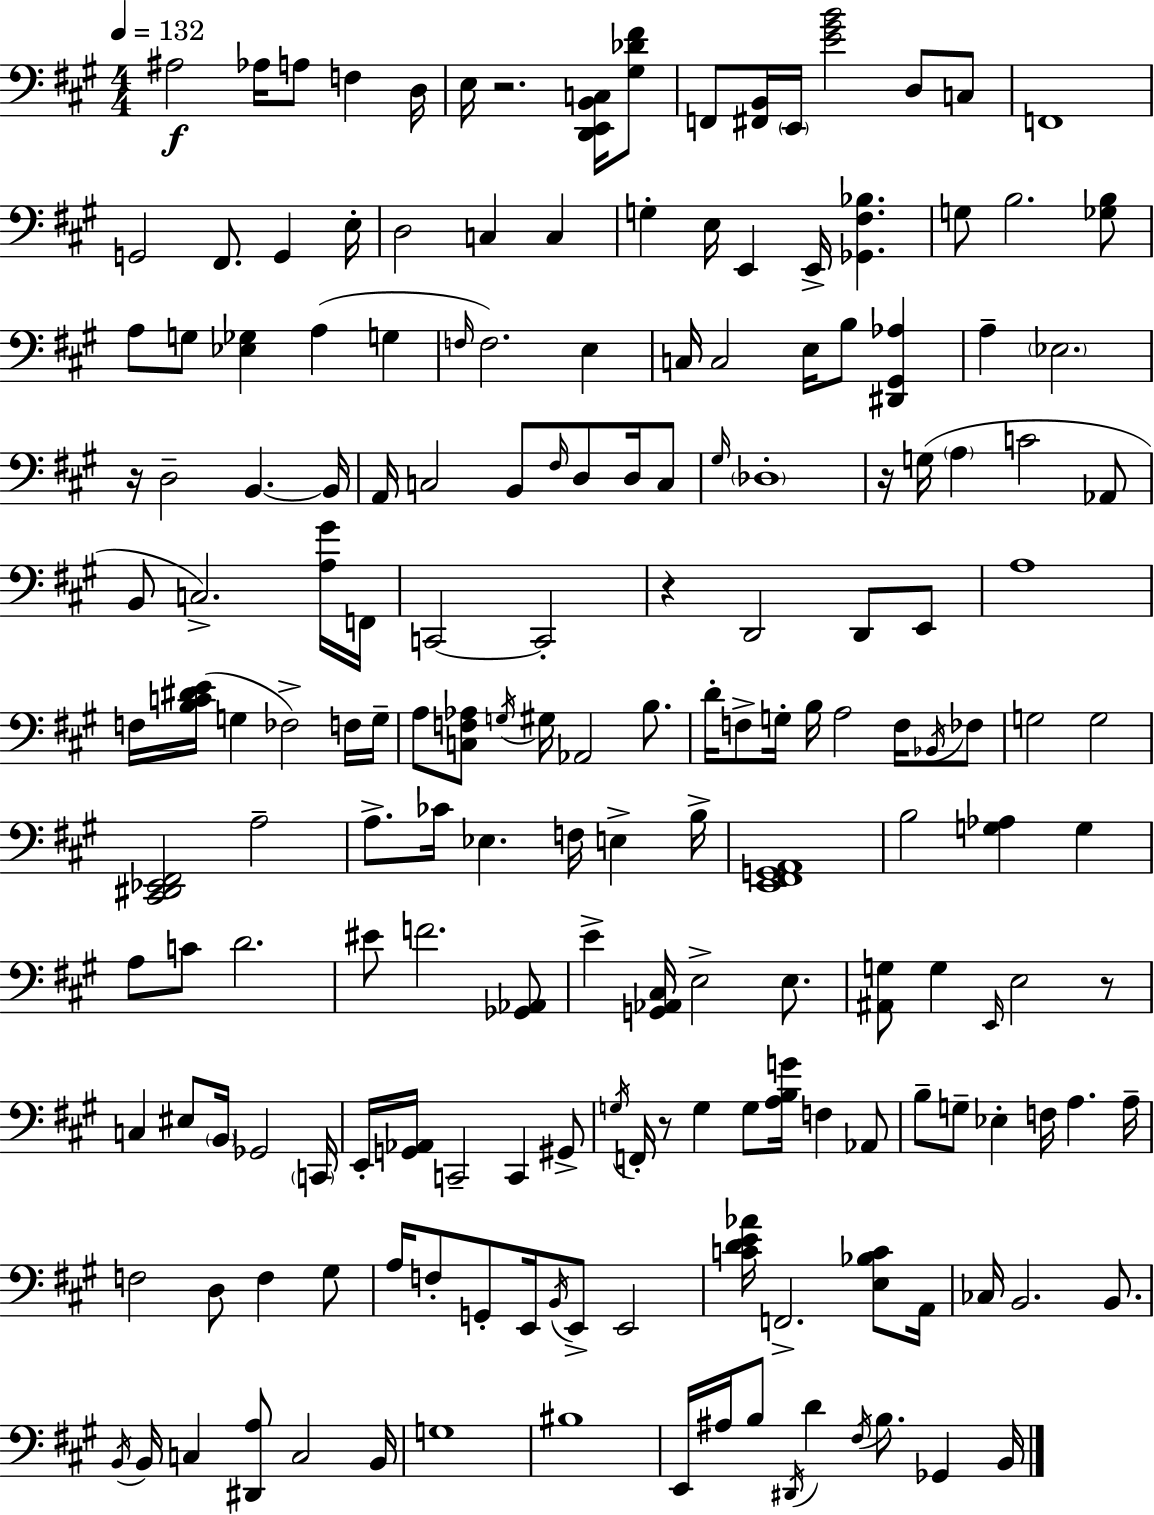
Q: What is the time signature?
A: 4/4